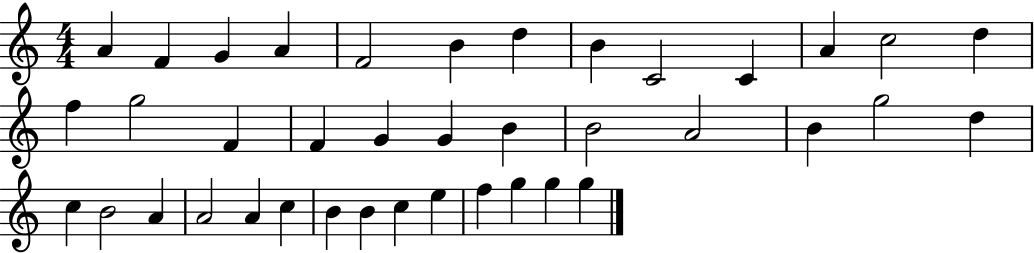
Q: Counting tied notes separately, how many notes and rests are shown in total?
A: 39